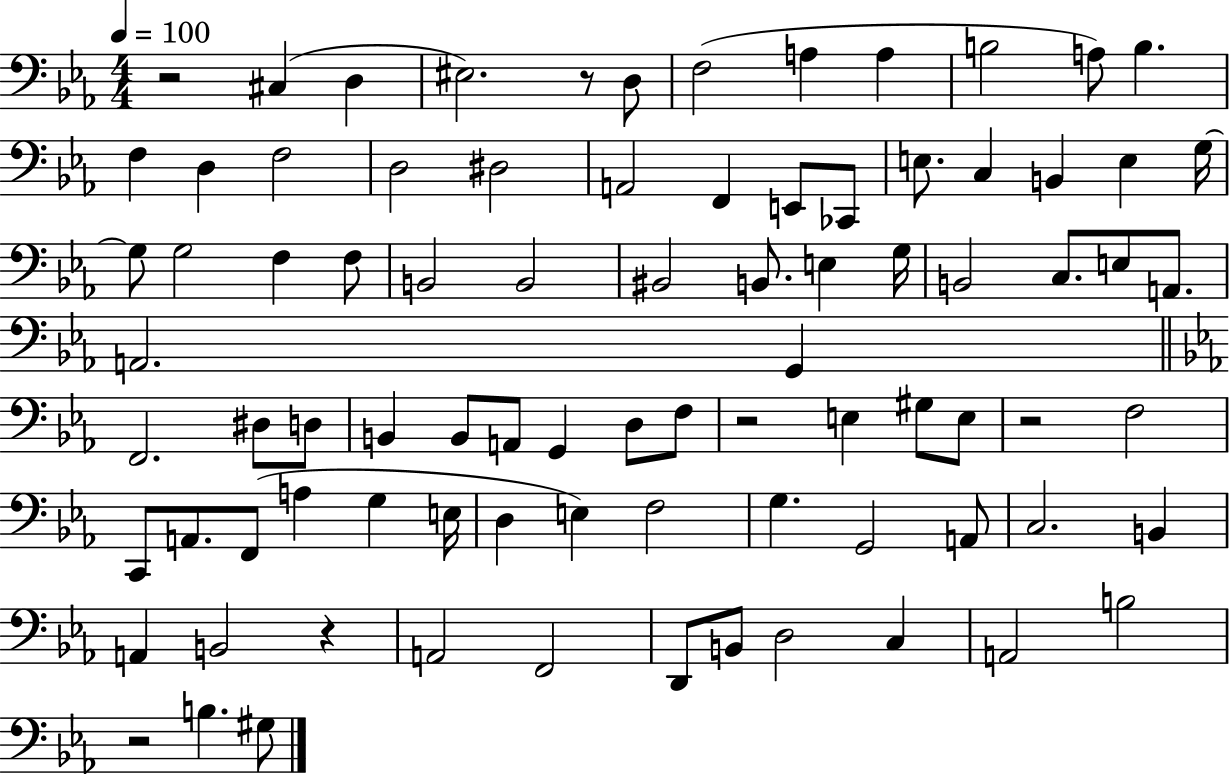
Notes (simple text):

R/h C#3/q D3/q E#3/h. R/e D3/e F3/h A3/q A3/q B3/h A3/e B3/q. F3/q D3/q F3/h D3/h D#3/h A2/h F2/q E2/e Cb2/e E3/e. C3/q B2/q E3/q G3/s G3/e G3/h F3/q F3/e B2/h B2/h B#2/h B2/e. E3/q G3/s B2/h C3/e. E3/e A2/e. A2/h. G2/q F2/h. D#3/e D3/e B2/q B2/e A2/e G2/q D3/e F3/e R/h E3/q G#3/e E3/e R/h F3/h C2/e A2/e. F2/e A3/q G3/q E3/s D3/q E3/q F3/h G3/q. G2/h A2/e C3/h. B2/q A2/q B2/h R/q A2/h F2/h D2/e B2/e D3/h C3/q A2/h B3/h R/h B3/q. G#3/e